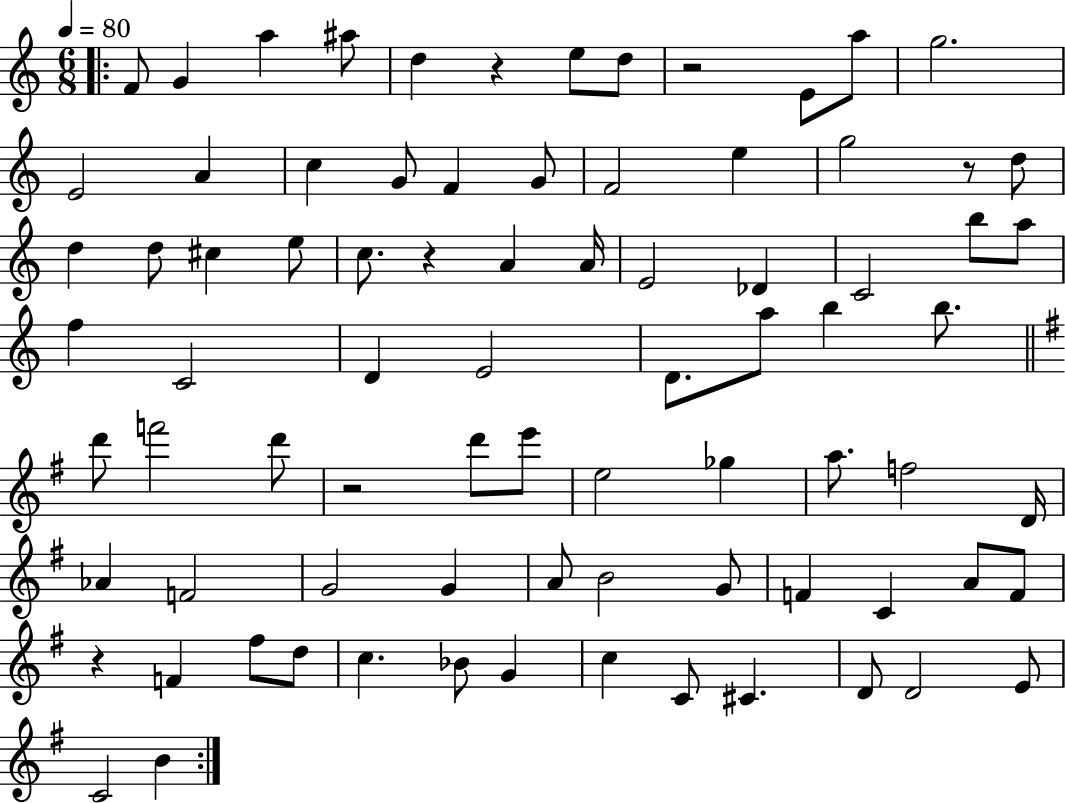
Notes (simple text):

F4/e G4/q A5/q A#5/e D5/q R/q E5/e D5/e R/h E4/e A5/e G5/h. E4/h A4/q C5/q G4/e F4/q G4/e F4/h E5/q G5/h R/e D5/e D5/q D5/e C#5/q E5/e C5/e. R/q A4/q A4/s E4/h Db4/q C4/h B5/e A5/e F5/q C4/h D4/q E4/h D4/e. A5/e B5/q B5/e. D6/e F6/h D6/e R/h D6/e E6/e E5/h Gb5/q A5/e. F5/h D4/s Ab4/q F4/h G4/h G4/q A4/e B4/h G4/e F4/q C4/q A4/e F4/e R/q F4/q F#5/e D5/e C5/q. Bb4/e G4/q C5/q C4/e C#4/q. D4/e D4/h E4/e C4/h B4/q